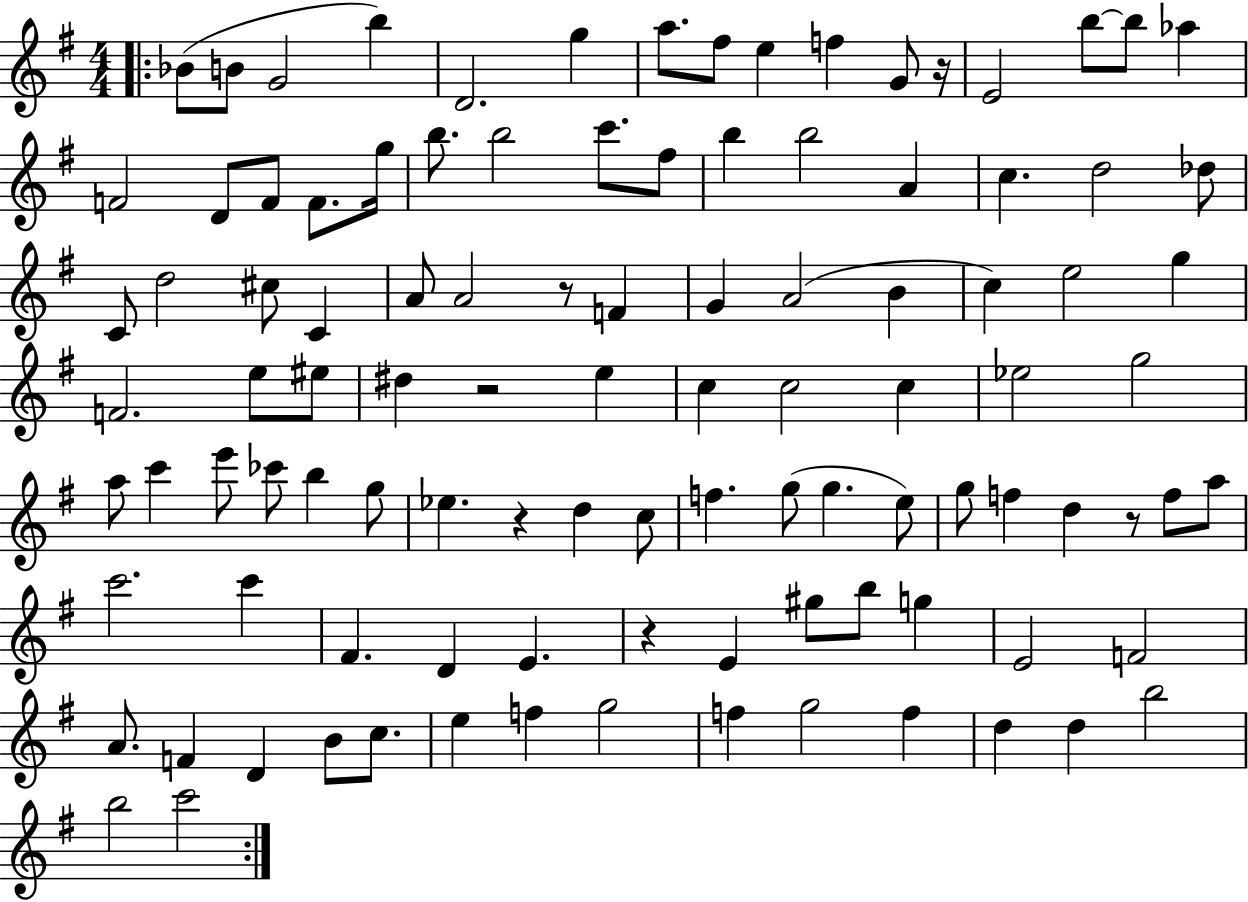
X:1
T:
M:4/4
L:1/8
K:G
|: (_B =B G4 =b2) | D6 g2 | a3/2 f e2 =f2 G z/2 | E4 b- b _a2 |
=F4 D =F =F3/2 g/2 | b3/2 b4 c'3/2 f | b2 b4 A2 | c3 d4 _d |
C d4 ^c =C2 | A A4 z =F2 | G2 (A4 B2 | c2) e4 g2 |
=F6 e ^e | ^d2 z4 e2 | c2 c4 c2 | _e4 g4 |
a c'2 e' _c' b2 g | _e3 z2 d2 c | =f3 (g g3 e) | g =f2 d2 z =f a |
c'6 c'2 | F3 D2 E3 | z2 E2 ^g b =g2 | E4 =F4 |
A3/2 =F2 D2 B c3/2 | e2 =f2 g4 | =f2 g4 =f2 | d2 d2 b4 |
b4 c'4 :|